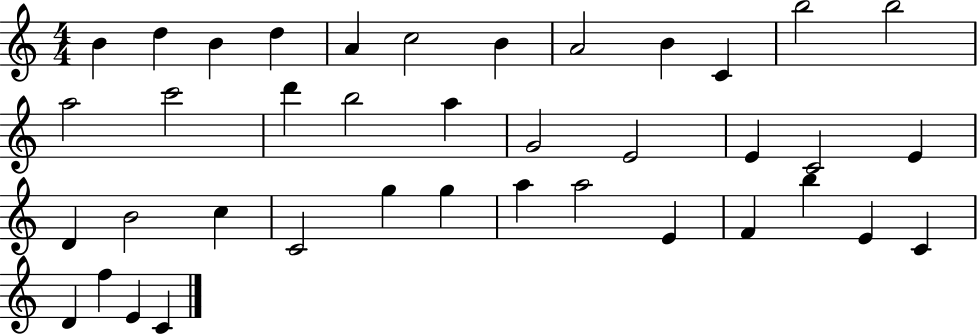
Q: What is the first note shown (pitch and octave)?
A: B4